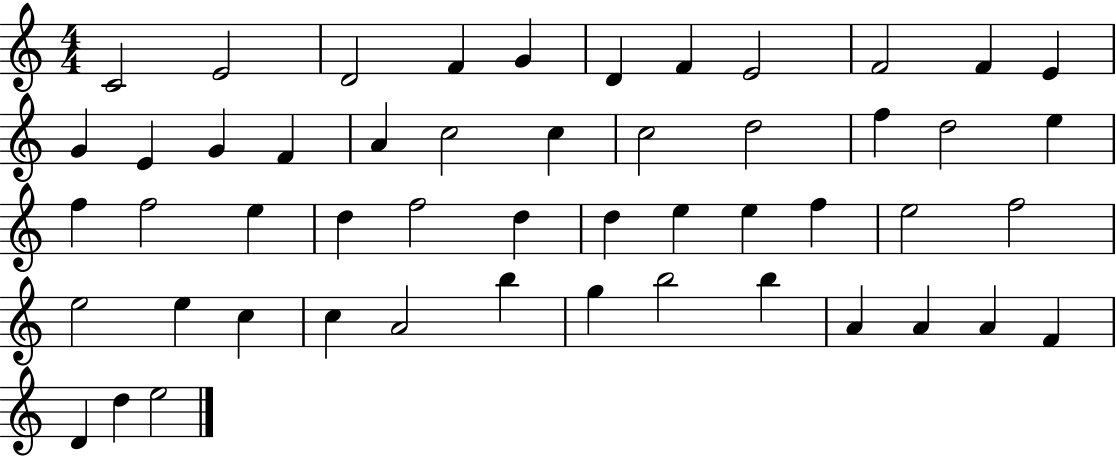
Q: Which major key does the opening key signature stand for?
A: C major